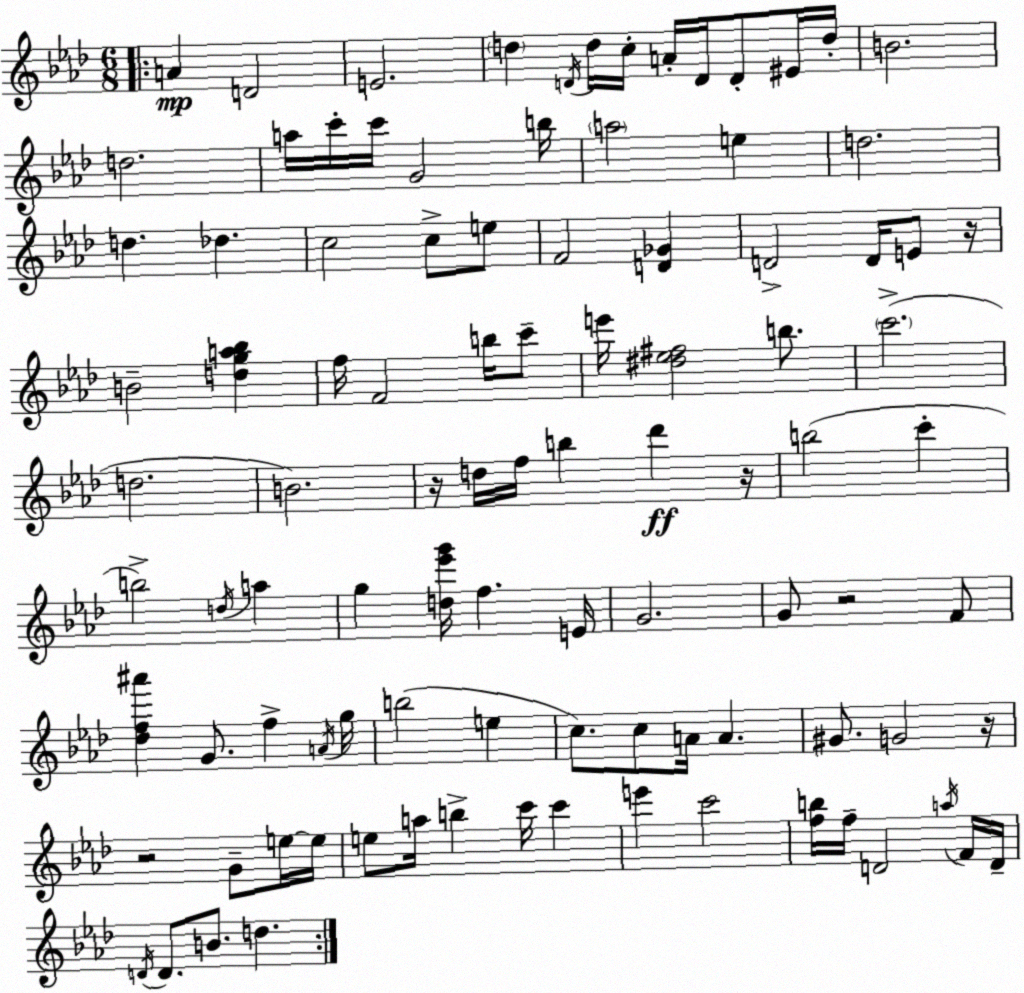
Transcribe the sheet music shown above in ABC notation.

X:1
T:
M:6/8
L:1/8
K:Fm
|: !mp!=A2 =D4 | =E6 | =d2 {/=D/2} =d/2 .c/2 .=A/2 =D/2 .=D ^E/2 .=d/2 | =B6 |
=d6 | =a/2 .c'/2 c'/2 G4 =b/2 | =a4 =e2 | =d6 |
=d3 _d3 | c4 !accent!c =e | F4 [=D_G]2 | !accent!=D4 =D/2 =E z/2 |
!tenuto!=B4 [=dg=a_b]2 | f/2 F4 =b/2 !tenuto!c' | =e'/2 [^d_e^f]4 =b3/2 | (!accent!c'6 |
=d6 | =B6) | z/2 =d/2 f/2 =b2 !ff!_d'2 z/2 | (=b4 .c'2 |
!accent!=b4) {/=d/2} =a2 | g2 [=de'g']/2 f3 =E/2 | G6 | G z4 F |
[df^a']2 G3/2 !accent!f2 {/=A/2} g/2 | (=b4 =e2 | c3/2) c =A/2 =A3 | ^G3/2 =G4 z/2 |
z4 !tenuto!G =e/2- =e/2 | =e =a/2 !accent!=b2 c'/2 c'2 | =e'2 c'4 | [f=b]/2 !tenuto!f/2 =D4 {/=a/2} F/2 !tenuto!=D/2 |
{/=D/2} =D3/2 =B3/2 =d3 :|